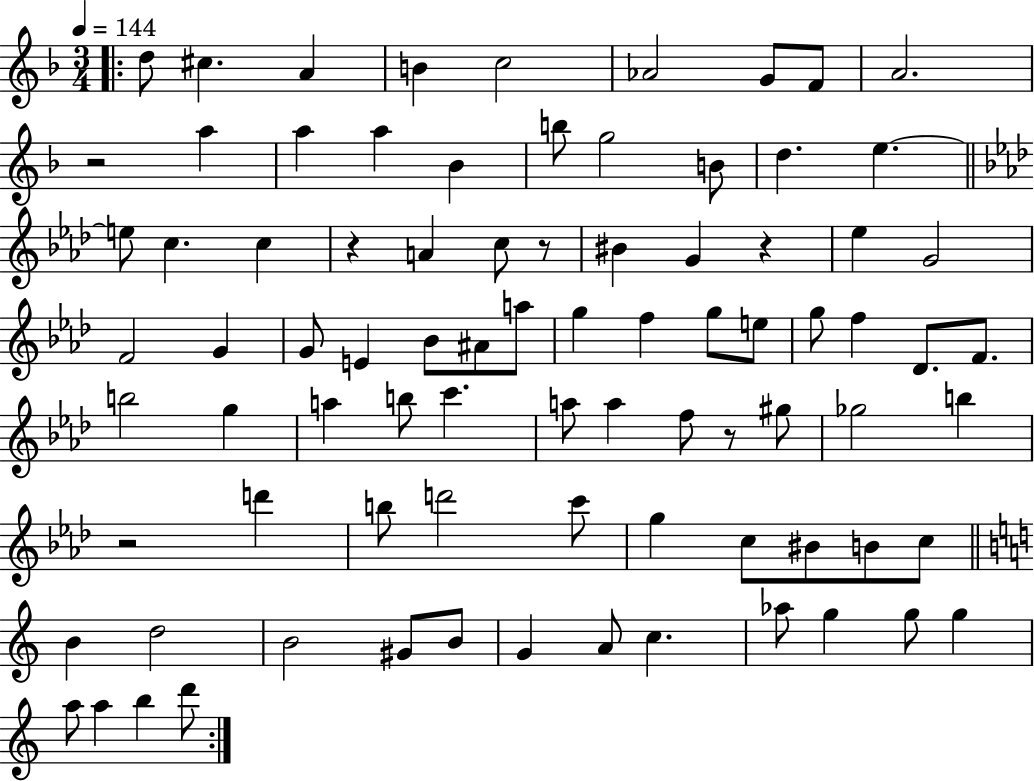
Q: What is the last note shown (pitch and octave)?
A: D6